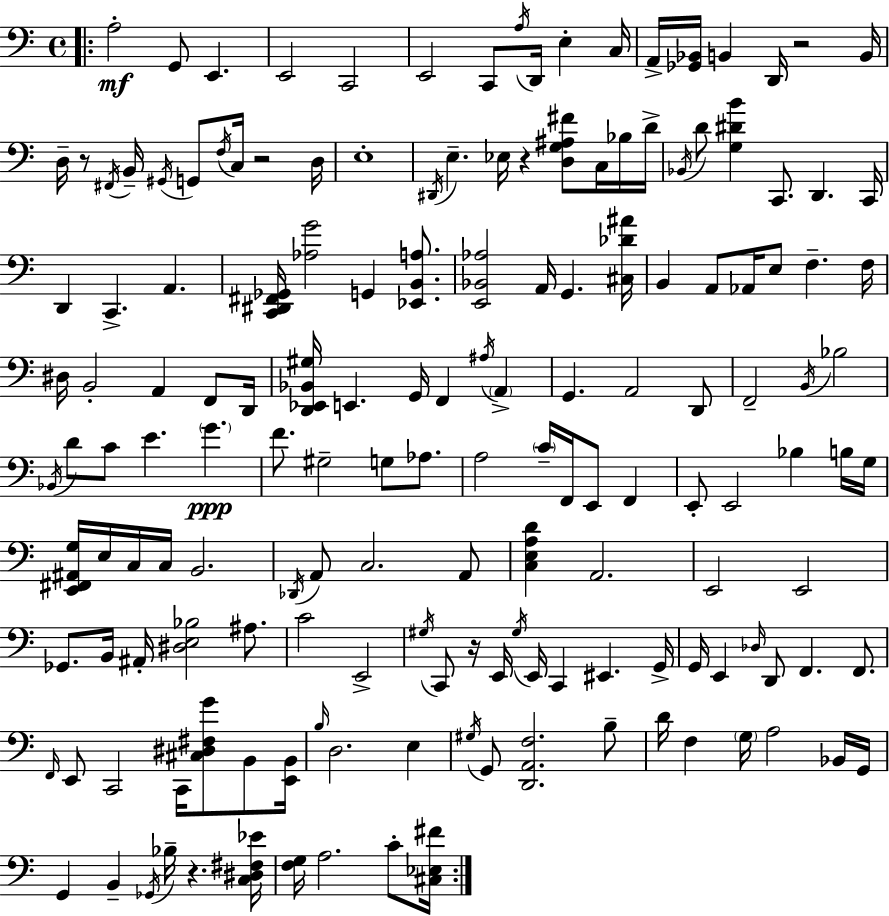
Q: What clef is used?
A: bass